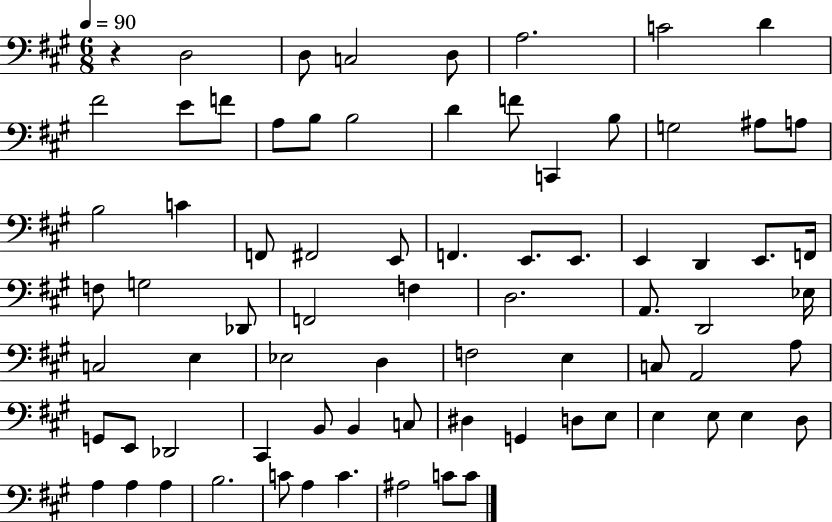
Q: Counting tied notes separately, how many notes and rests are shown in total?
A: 76